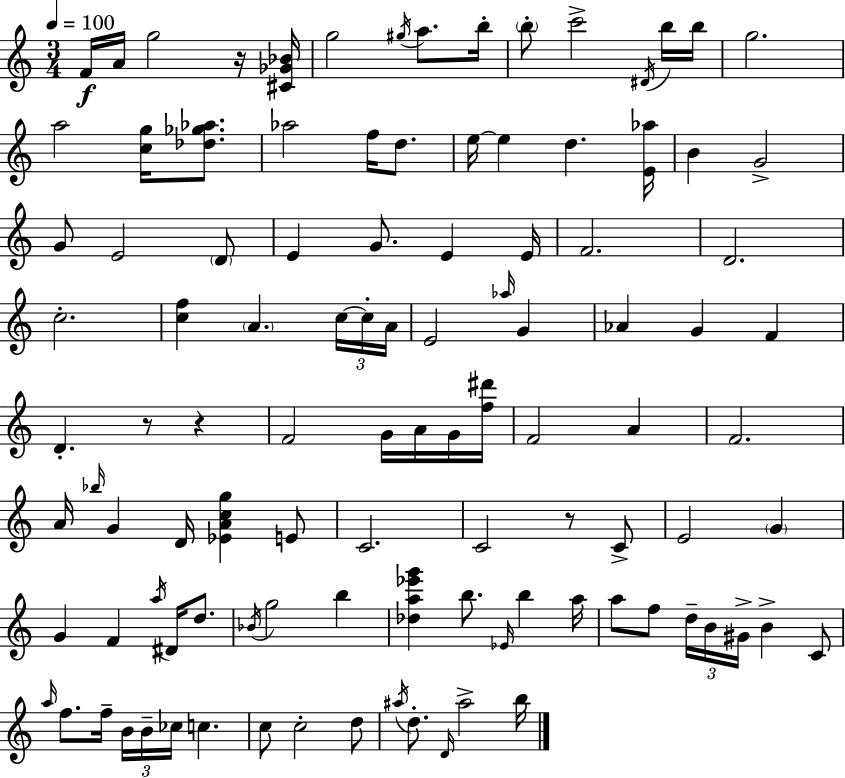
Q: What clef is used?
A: treble